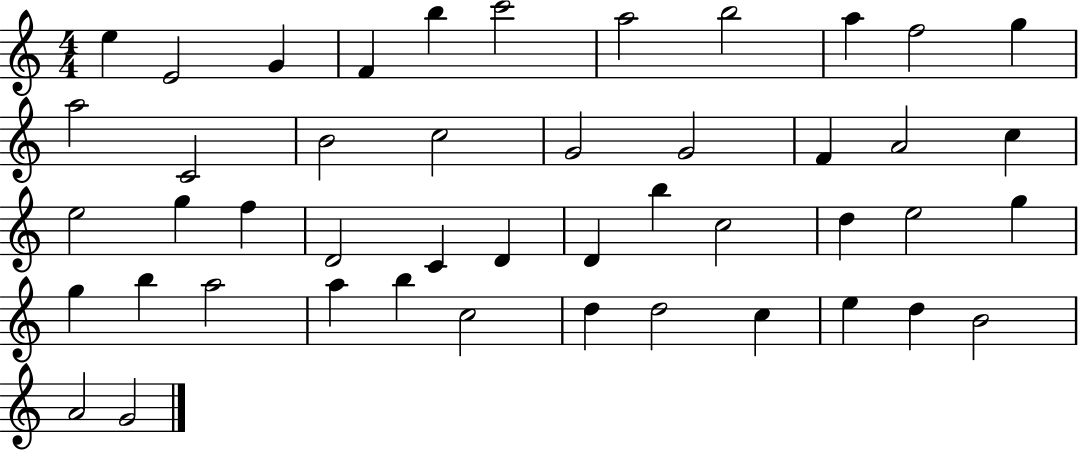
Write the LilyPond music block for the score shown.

{
  \clef treble
  \numericTimeSignature
  \time 4/4
  \key c \major
  e''4 e'2 g'4 | f'4 b''4 c'''2 | a''2 b''2 | a''4 f''2 g''4 | \break a''2 c'2 | b'2 c''2 | g'2 g'2 | f'4 a'2 c''4 | \break e''2 g''4 f''4 | d'2 c'4 d'4 | d'4 b''4 c''2 | d''4 e''2 g''4 | \break g''4 b''4 a''2 | a''4 b''4 c''2 | d''4 d''2 c''4 | e''4 d''4 b'2 | \break a'2 g'2 | \bar "|."
}